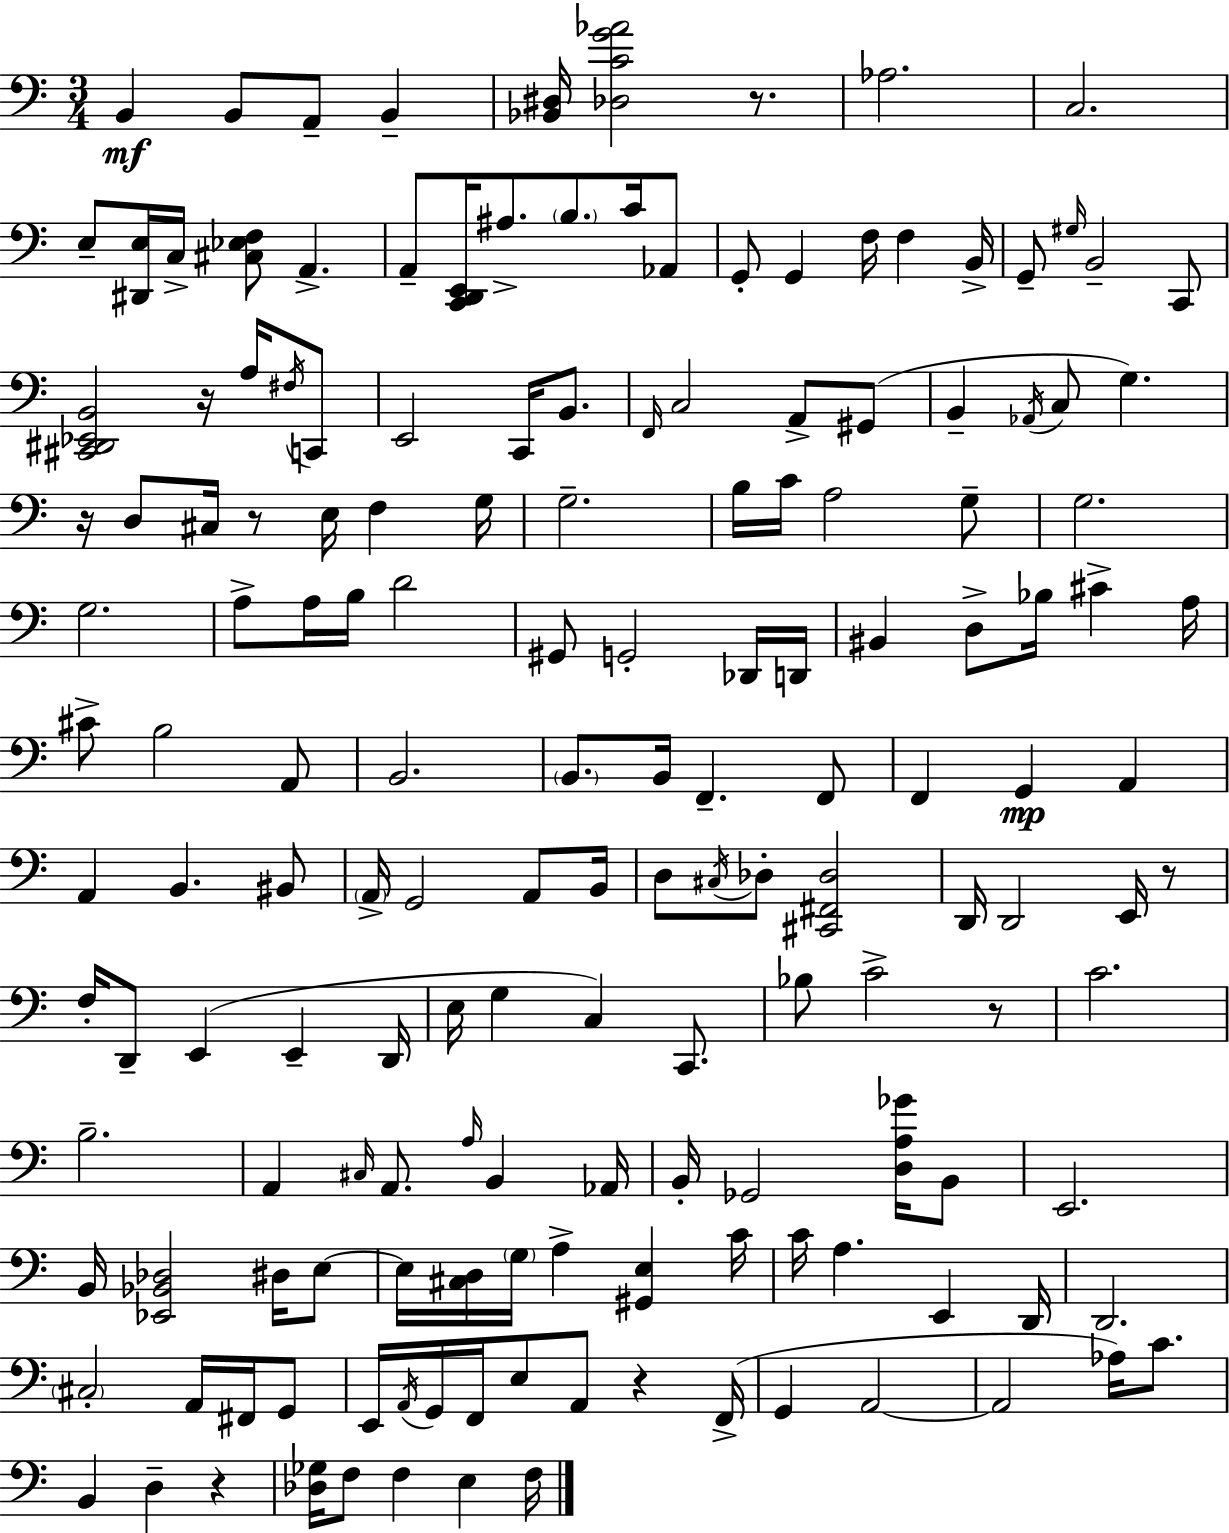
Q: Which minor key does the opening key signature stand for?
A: A minor